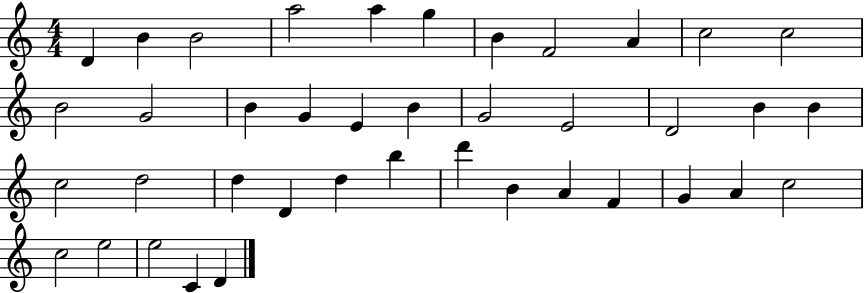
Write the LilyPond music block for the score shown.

{
  \clef treble
  \numericTimeSignature
  \time 4/4
  \key c \major
  d'4 b'4 b'2 | a''2 a''4 g''4 | b'4 f'2 a'4 | c''2 c''2 | \break b'2 g'2 | b'4 g'4 e'4 b'4 | g'2 e'2 | d'2 b'4 b'4 | \break c''2 d''2 | d''4 d'4 d''4 b''4 | d'''4 b'4 a'4 f'4 | g'4 a'4 c''2 | \break c''2 e''2 | e''2 c'4 d'4 | \bar "|."
}